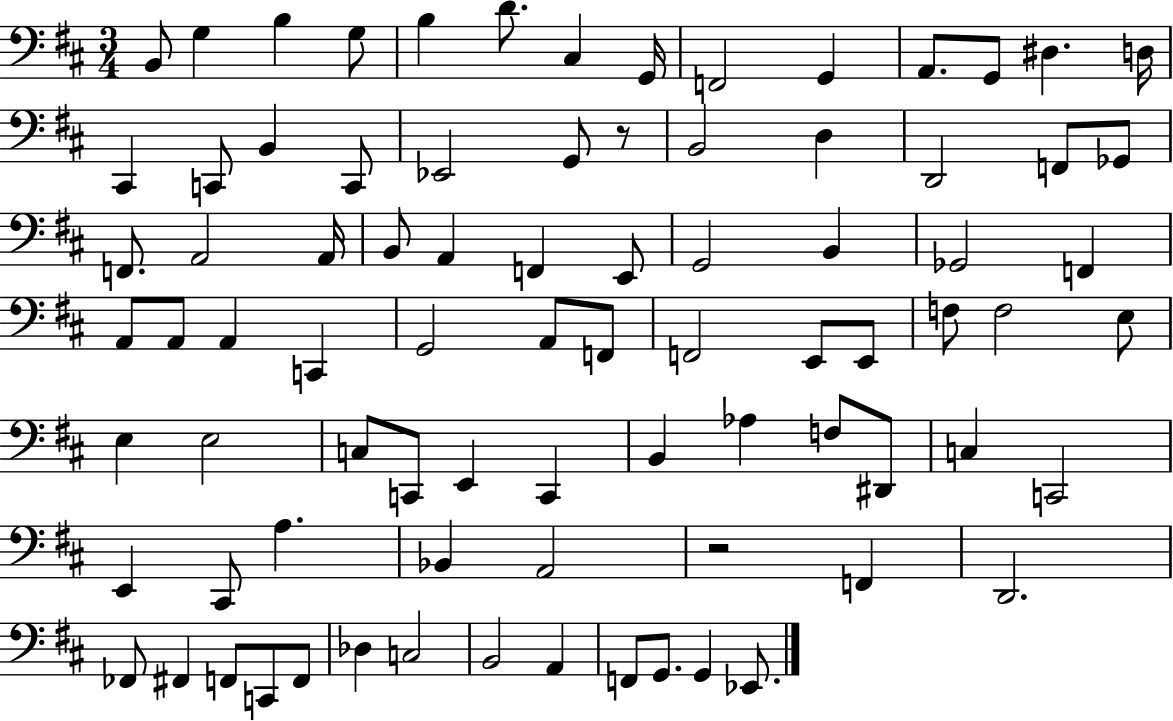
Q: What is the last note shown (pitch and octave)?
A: Eb2